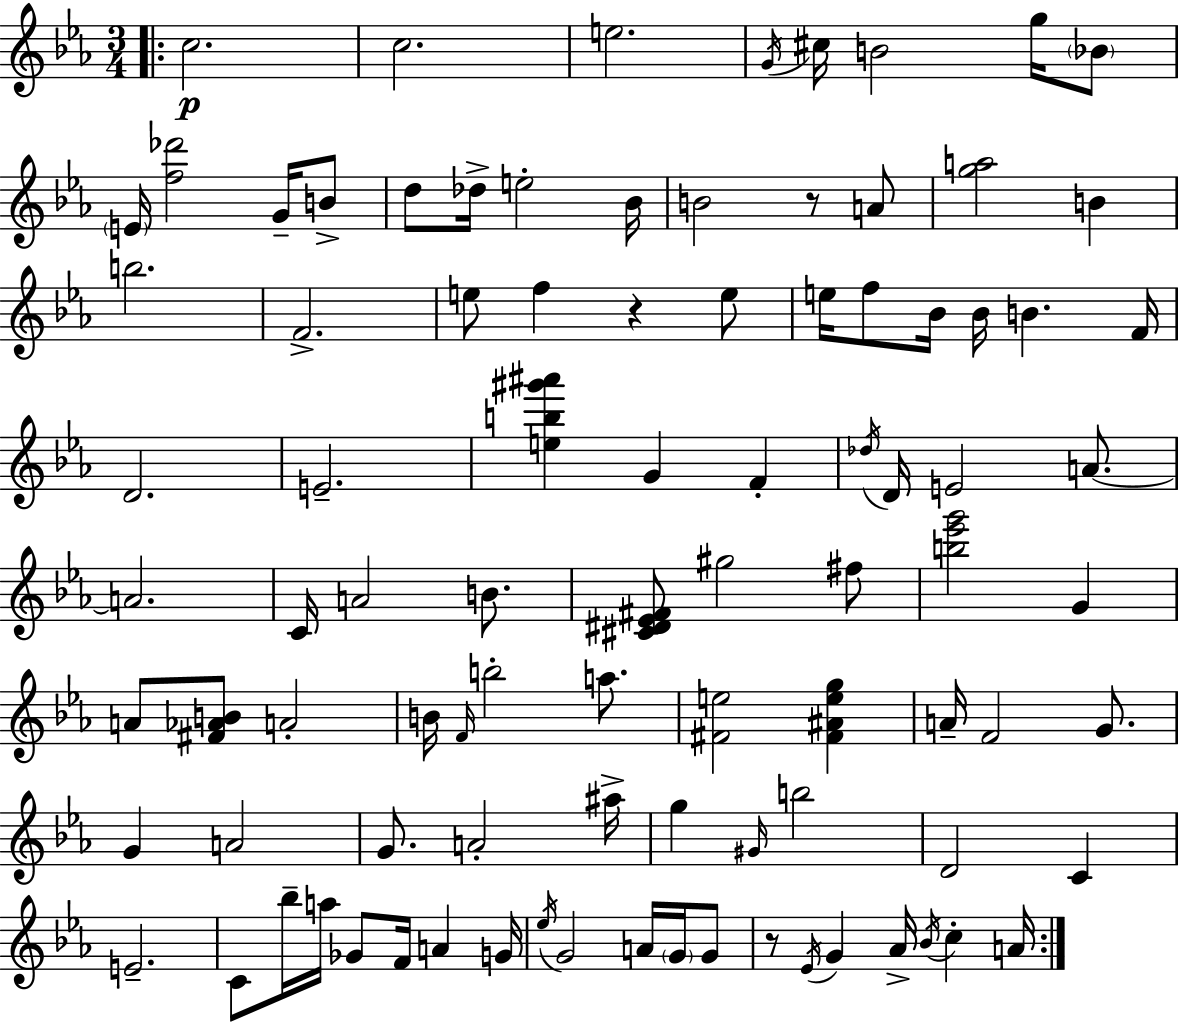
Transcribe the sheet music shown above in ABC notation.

X:1
T:
M:3/4
L:1/8
K:Eb
|: !p!c6 | c6 | =e6 | {/G/2} ^c/2 =B4 g/2 _B |
=E/2 [f_d']4 !tenuto!G/2 !accent!=B | d !accent!_d/2 .=e4 B/2 | =B4 z =A | [g=a]4 =B2 |
=b6 | !accent!F6 | =e f2 z2 =e | =e/2 f B/2 B/2 =B3 F/2 |
D6 | !tenuto!=E6 | [=e=b^g'^a']2 =G2 .F2 | {/_d/2} =D/2 =E4 =A3/2- |
=A6 | C/2 =A4 =B3/2 | [^C^DE^F] ^g4 ^f | [=be'g']4 G2 |
=A [^F_A=B] .=A4 | =B/2 {F/2} .=b4 =a3/2 | [^F=e]4 [^F^A=eg]2 | !tenuto!=A/2 F4 G3/2 |
G2 =A4 | G3/2 .=A4 !accent!^a/2 | g2 {^G/2} =b4 | D4 C2 |
!tenuto!=E6 | C !tenuto!b/2 =a/2 _G F/2 =A2 =G/2 | {/e/2} G4 =A/2 G/2 G | z {/E/2} G2 !accent!A/2 {/B/2} .c2 =A/2 :|